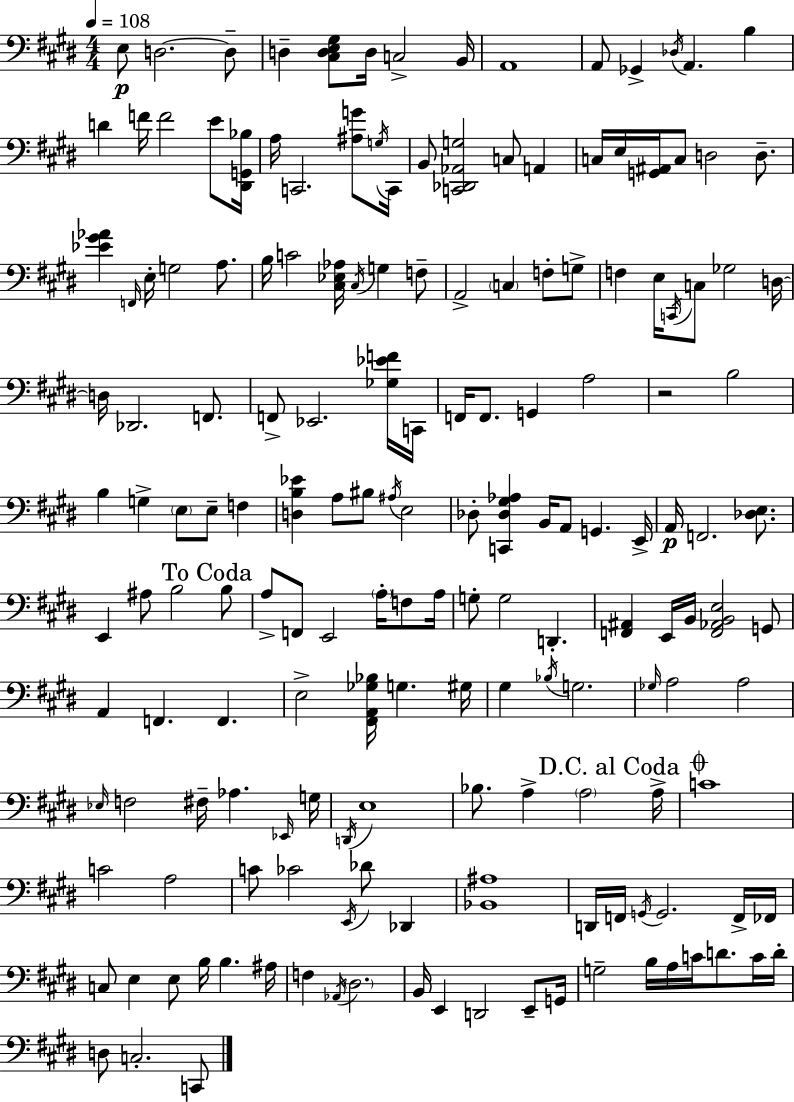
{
  \clef bass
  \numericTimeSignature
  \time 4/4
  \key e \major
  \tempo 4 = 108
  e8\p d2.~ d8-- | d4-- <cis d e gis>8 d16 c2-> b,16 | a,1 | a,8 ges,4-> \acciaccatura { des16 } a,4. b4 | \break d'4 f'16 f'2 e'8 <dis, g, bes>16 | a16 c,2. <ais g'>8 \acciaccatura { g16 } c,16 | b,8 <c, des, aes, g>2 c8 a,4 | c16 e16 <g, ais,>16 c8 d2 d8.-- | \break <ees' gis' aes'>4 \grace { f,16 } e16-. g2 a8. | b16 c'2 <cis ees aes>16 \acciaccatura { cis16 } g4 f8-- | a,2-> \parenthesize c4 f8-. g8-> | f4 e16 \acciaccatura { c,16 } c8 ges2 d16~ | \break d16 des,2. f,8. | f,8-> ees,2. <ges ees' f'>16 c,16 | f,16 f,8. g,4 a2 | r2 b2 | \break b4 g4-> \parenthesize e8 e8-- f4 | <d b ees'>4 a8 bis8 \acciaccatura { ais16 } e2 | des8-. <c, des gis aes>4 b,16 a,8 g,4. e,16-> | a,16\p f,2. <des e>8. | \break e,4 ais8 b2 b8 | \once \override Score.RehearsalMark.break-visibility = #begin-of-line-invisible \once \override Score.RehearsalMark.self-alignment-X = #RIGHT \mark "To Coda" a8-> f,8 e,2 \parenthesize a16-. f8 a16 | g8-. g2 d,4.-. | <f, ais,>4 e,16 b,16 <f, aes, b, e>2 g,8 | \break a,4 f,4. f,4. | e2-> <fis, a, ges bes>16 g4. gis16 | gis4 \acciaccatura { bes16 } g2. | \grace { ges16 } a2 a2 | \break \grace { ees16 } f2 fis16-- aes4. \grace { ees,16 } g16 | \acciaccatura { d,16 } e1 | bes8. a4-> \parenthesize a2 a16-> | \once \override Score.RehearsalMark.break-visibility = #begin-of-line-invisible \once \override Score.RehearsalMark.self-alignment-X = #RIGHT \mark "D.C. al Coda" <>^\markup { \musicglyph "scripts.coda" } c'1 | \break c'2 a2 | c'8 ces'2 \acciaccatura { e,16 } des'8 des,4 | <bes, ais>1 | d,16 f,16 \acciaccatura { g,16 } g,2. f,16-> fes,16 | \break c8 e4 e8 b16 b4. ais16 | f4 \acciaccatura { aes,16 } \parenthesize dis2. | b,16 e,4 d,2 e,8-- g,16 | g2-- b16 a16 c'16 d'8. c'16 d'16-. | \break d8 c2.-. c,8 | \bar "|."
}